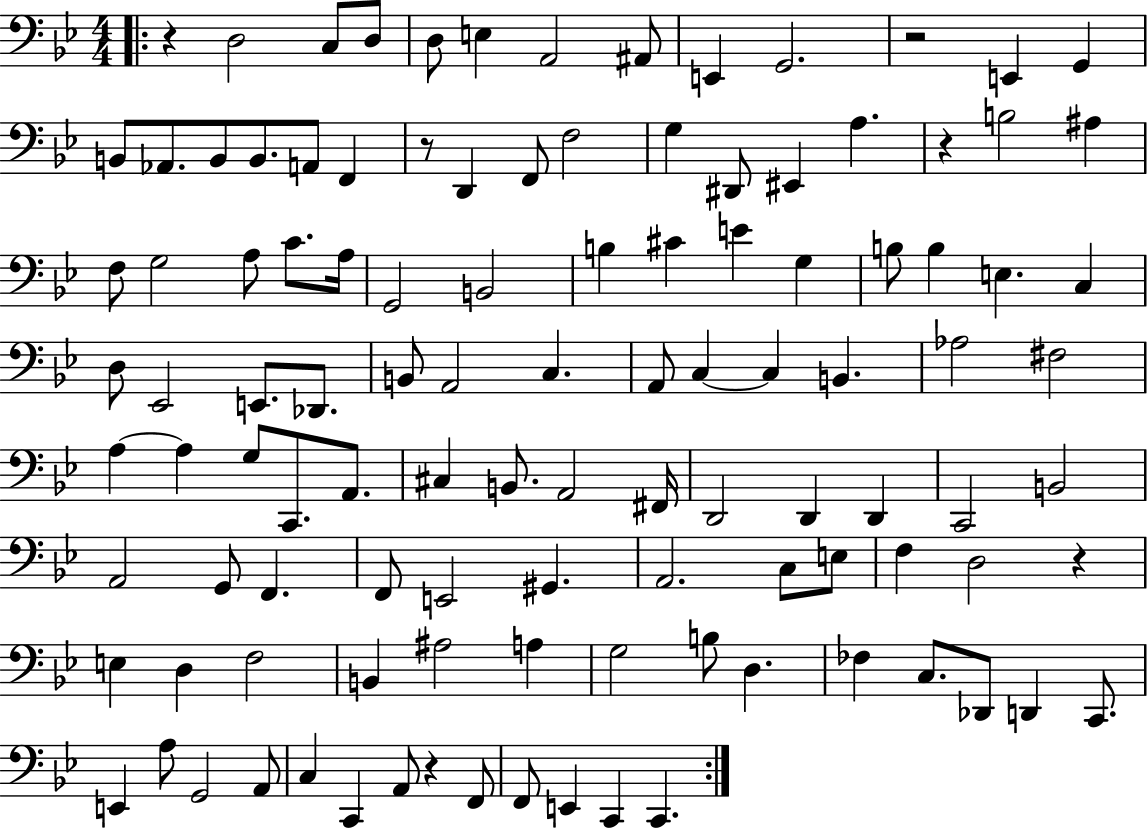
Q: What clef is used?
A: bass